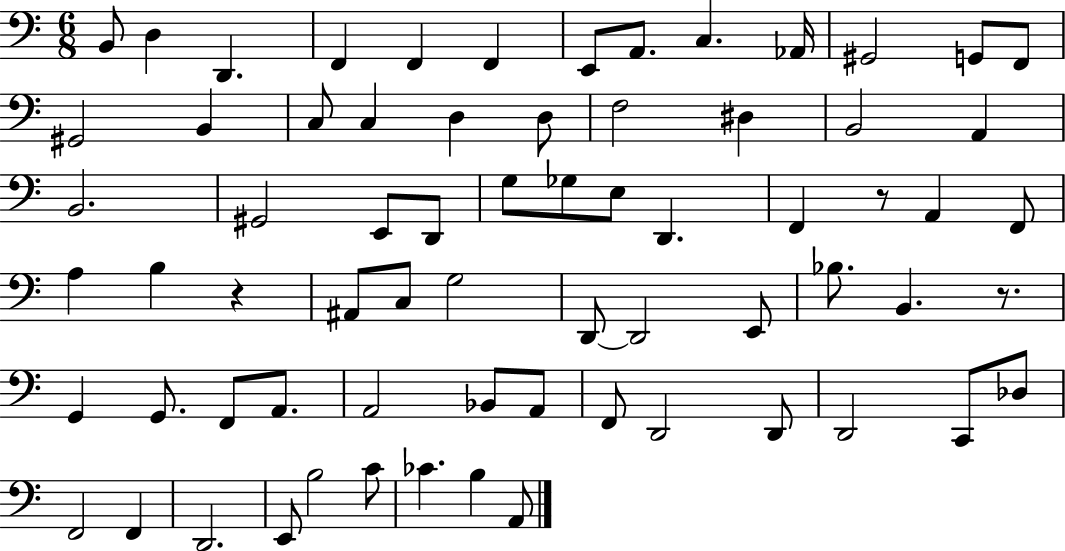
B2/e D3/q D2/q. F2/q F2/q F2/q E2/e A2/e. C3/q. Ab2/s G#2/h G2/e F2/e G#2/h B2/q C3/e C3/q D3/q D3/e F3/h D#3/q B2/h A2/q B2/h. G#2/h E2/e D2/e G3/e Gb3/e E3/e D2/q. F2/q R/e A2/q F2/e A3/q B3/q R/q A#2/e C3/e G3/h D2/e D2/h E2/e Bb3/e. B2/q. R/e. G2/q G2/e. F2/e A2/e. A2/h Bb2/e A2/e F2/e D2/h D2/e D2/h C2/e Db3/e F2/h F2/q D2/h. E2/e B3/h C4/e Cb4/q. B3/q A2/e